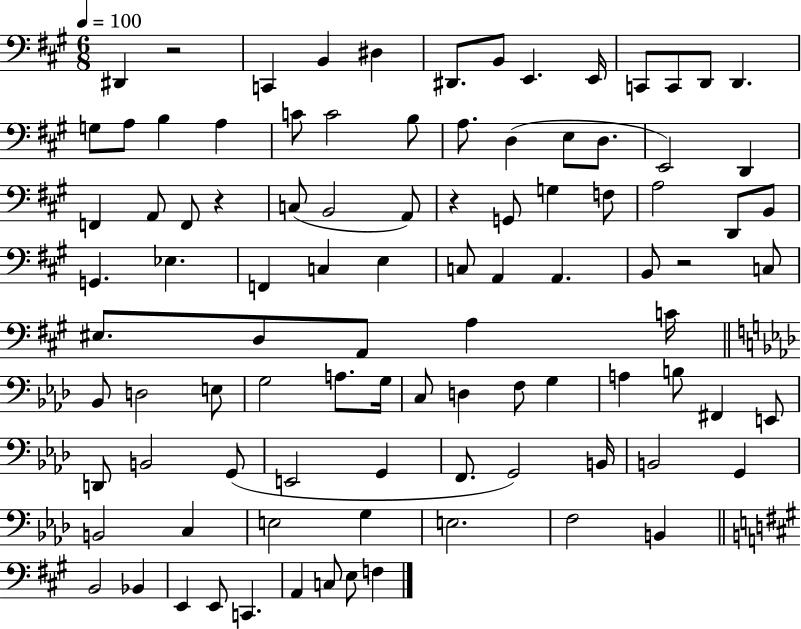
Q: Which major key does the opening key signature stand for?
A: A major